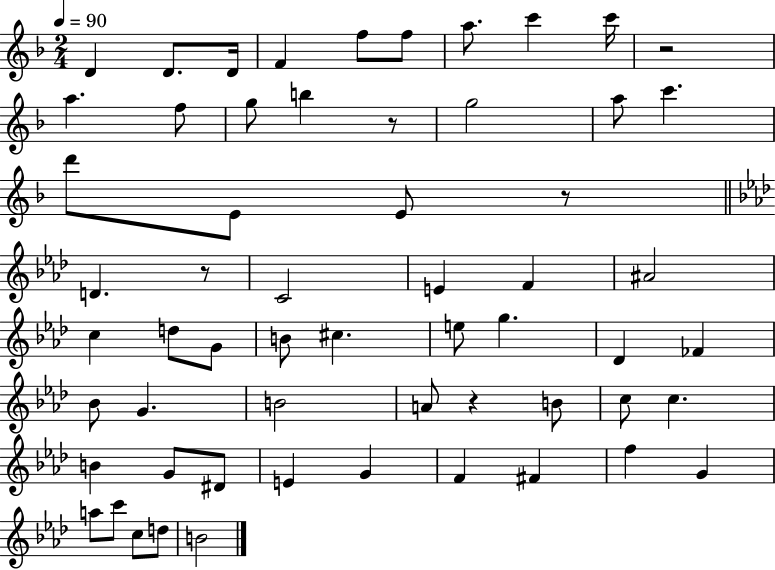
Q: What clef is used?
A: treble